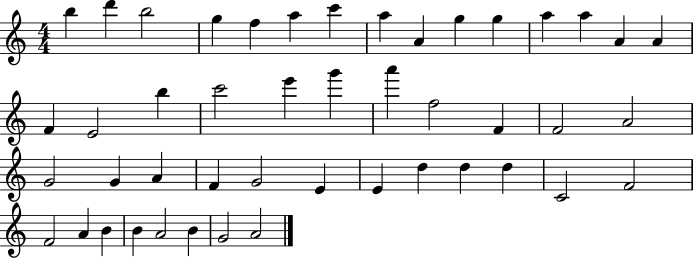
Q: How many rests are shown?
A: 0